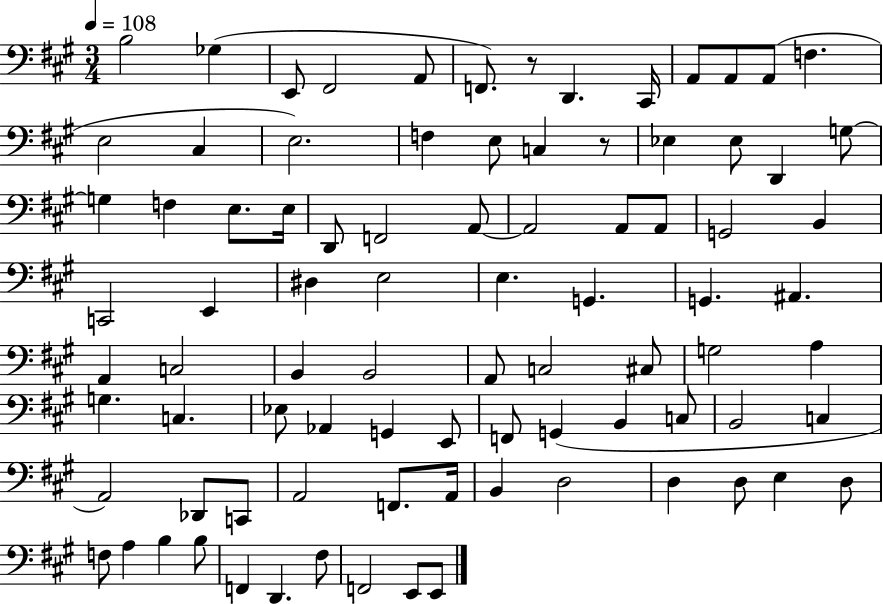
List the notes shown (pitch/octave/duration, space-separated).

B3/h Gb3/q E2/e F#2/h A2/e F2/e. R/e D2/q. C#2/s A2/e A2/e A2/e F3/q. E3/h C#3/q E3/h. F3/q E3/e C3/q R/e Eb3/q Eb3/e D2/q G3/e G3/q F3/q E3/e. E3/s D2/e F2/h A2/e A2/h A2/e A2/e G2/h B2/q C2/h E2/q D#3/q E3/h E3/q. G2/q. G2/q. A#2/q. A2/q C3/h B2/q B2/h A2/e C3/h C#3/e G3/h A3/q G3/q. C3/q. Eb3/e Ab2/q G2/q E2/e F2/e G2/q B2/q C3/e B2/h C3/q A2/h Db2/e C2/e A2/h F2/e. A2/s B2/q D3/h D3/q D3/e E3/q D3/e F3/e A3/q B3/q B3/e F2/q D2/q. F#3/e F2/h E2/e E2/e